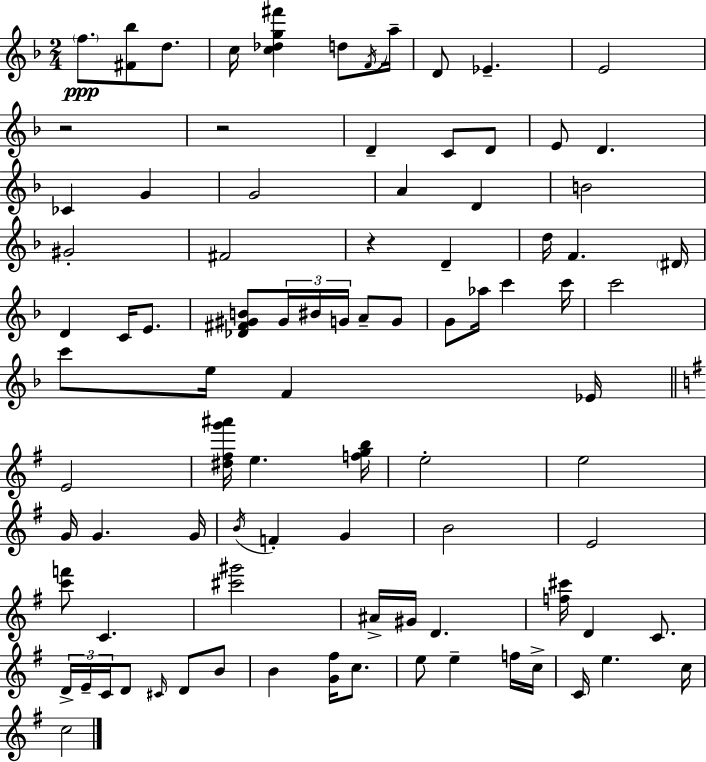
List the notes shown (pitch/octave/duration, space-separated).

F5/e. [F#4,Bb5]/e D5/e. C5/s [C5,Db5,G5,F#6]/q D5/e {F4/s} A5/s D4/e Eb4/q. E4/h R/h R/h D4/q C4/e D4/e E4/e D4/q. Cb4/q G4/q G4/h A4/q D4/q B4/h G#4/h F#4/h R/q D4/q D5/s F4/q. D#4/s D4/q C4/s E4/e. [Db4,F#4,G#4,B4]/e 3(G#4/s B#4/s G4/s) A4/e G4/e G4/e Ab5/s C6/q C6/s C6/h C6/e E5/s F4/q Eb4/s E4/h [D#5,F#5,G6,A#6]/s E5/q. [F5,G5,B5]/s E5/h E5/h G4/s G4/q. G4/s {B4/s} F4/q G4/q B4/h E4/h [C6,F6]/e C4/q. [C#6,G#6]/h A#4/s G#4/s D4/q. [F5,C#6]/s D4/q C4/e. 3(D4/s E4/s C4/s) D4/e {C#4/s} D4/e B4/e B4/q [G4,F#5]/s C5/e. E5/e E5/q F5/s C5/s C4/s E5/q. C5/s C5/h